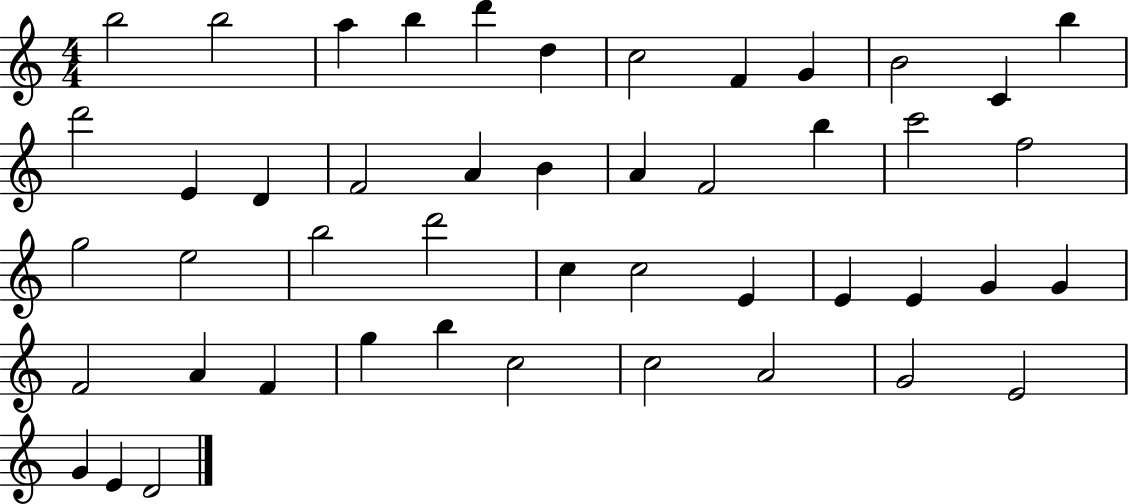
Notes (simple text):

B5/h B5/h A5/q B5/q D6/q D5/q C5/h F4/q G4/q B4/h C4/q B5/q D6/h E4/q D4/q F4/h A4/q B4/q A4/q F4/h B5/q C6/h F5/h G5/h E5/h B5/h D6/h C5/q C5/h E4/q E4/q E4/q G4/q G4/q F4/h A4/q F4/q G5/q B5/q C5/h C5/h A4/h G4/h E4/h G4/q E4/q D4/h